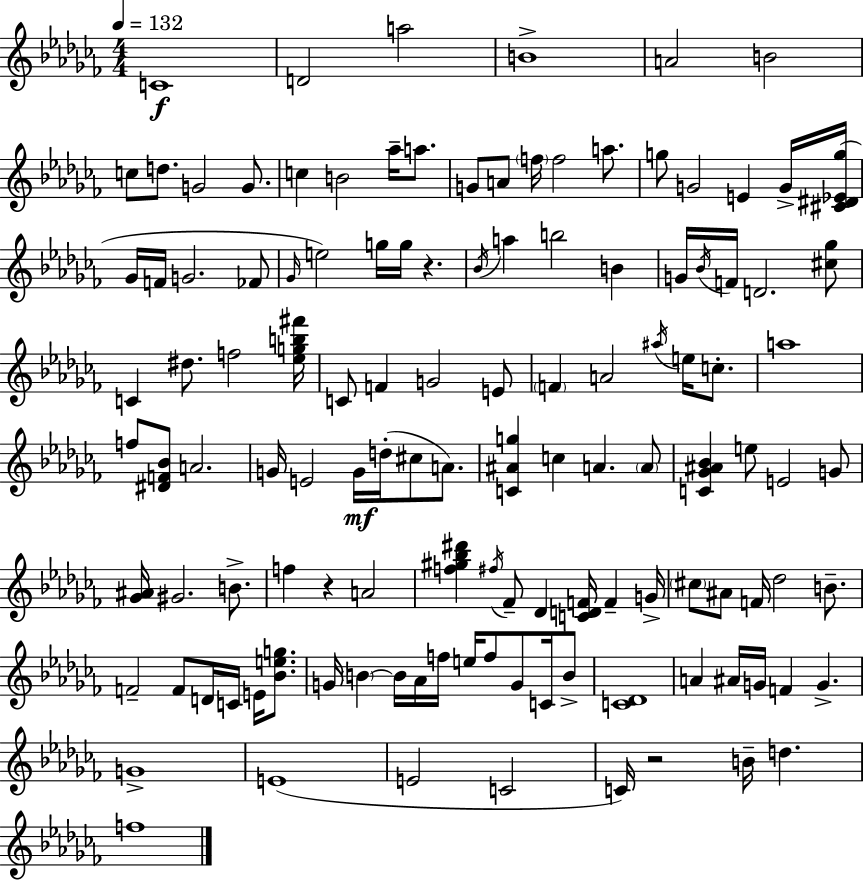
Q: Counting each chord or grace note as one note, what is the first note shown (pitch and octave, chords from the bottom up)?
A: C4